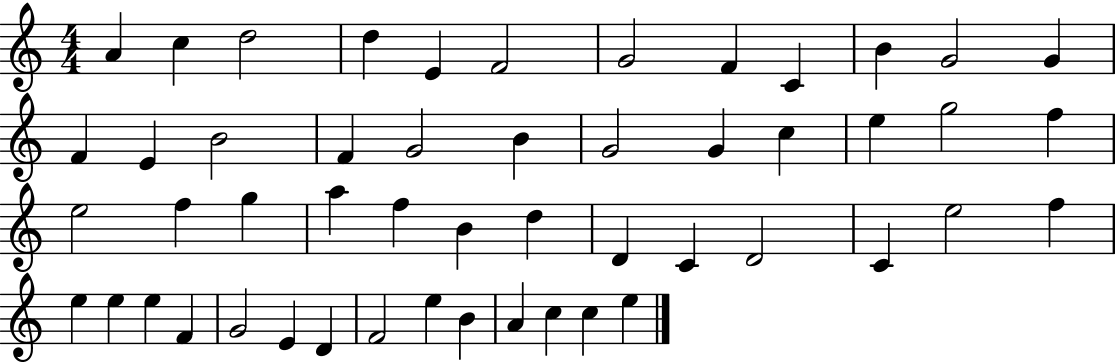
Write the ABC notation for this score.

X:1
T:
M:4/4
L:1/8
K:C
A2 c2 d4 | d2 E2 F4 | G4 F2 C2 | B2 G4 G2 |
F2 E2 B4 | F2 G4 B2 | G4 G2 c2 | e2 g4 f2 |
e4 f2 g2 | a2 f2 B2 d2 | D2 C2 D4 | C2 e4 f2 |
e2 e2 e2 F2 | G4 E2 D2 | F4 e2 B2 | A2 c2 c2 e2 |]